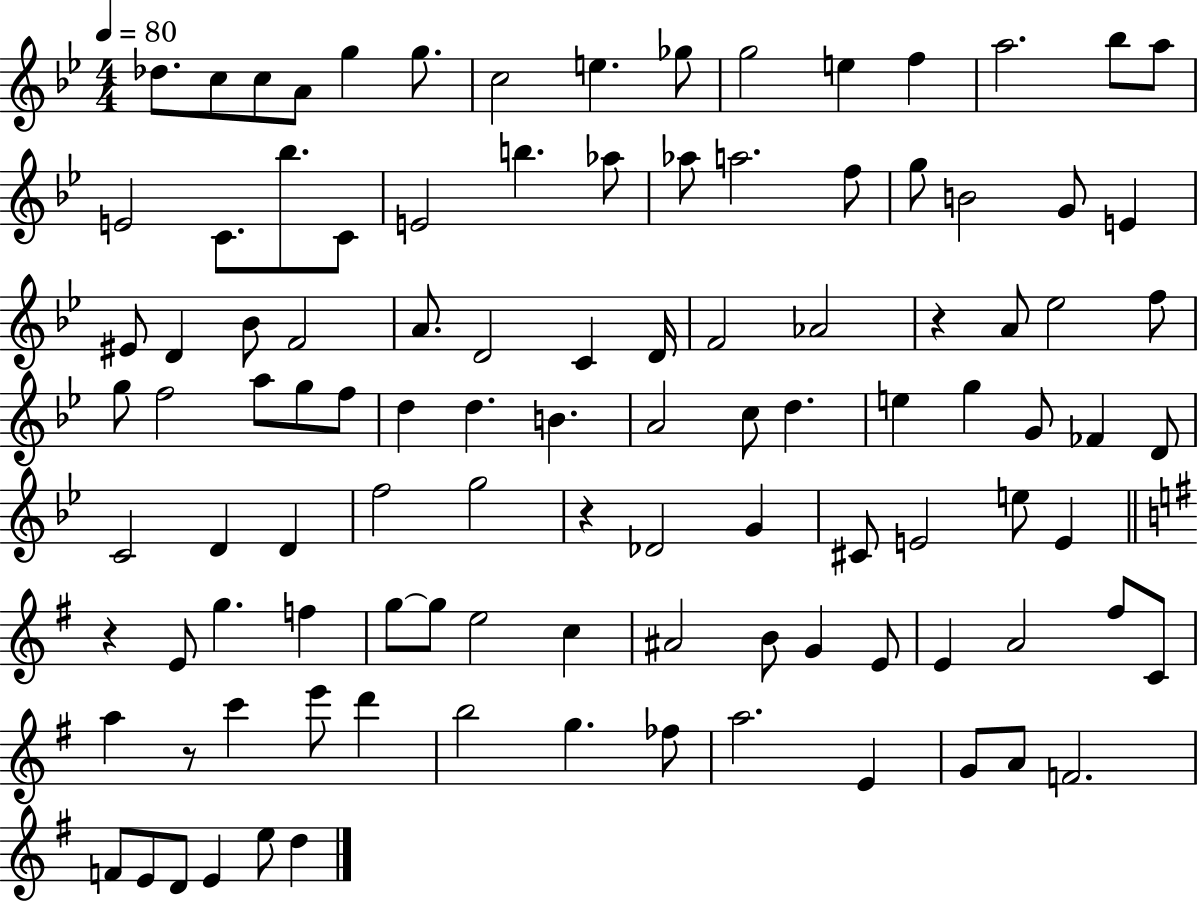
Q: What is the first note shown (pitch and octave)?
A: Db5